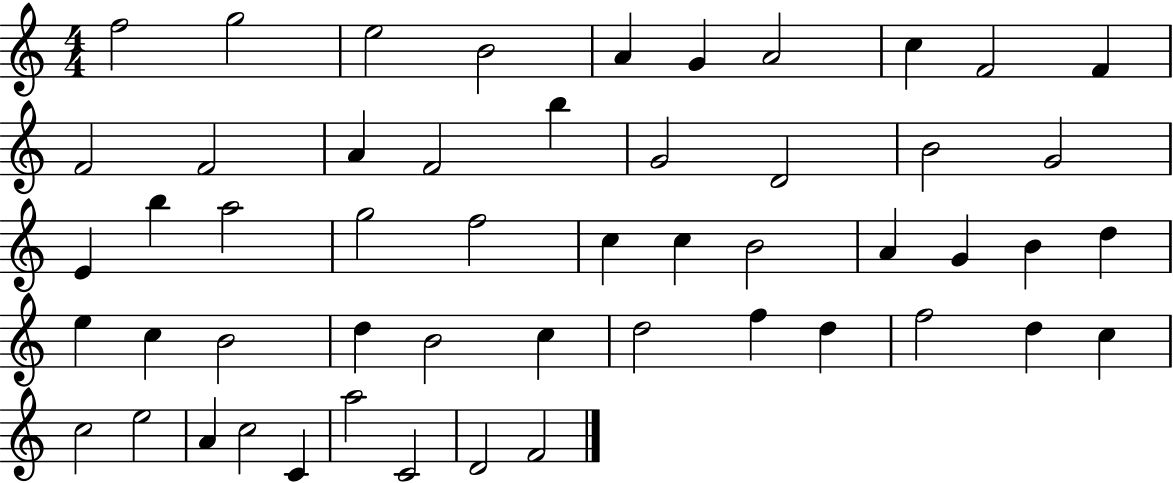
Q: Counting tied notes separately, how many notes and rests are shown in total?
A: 52